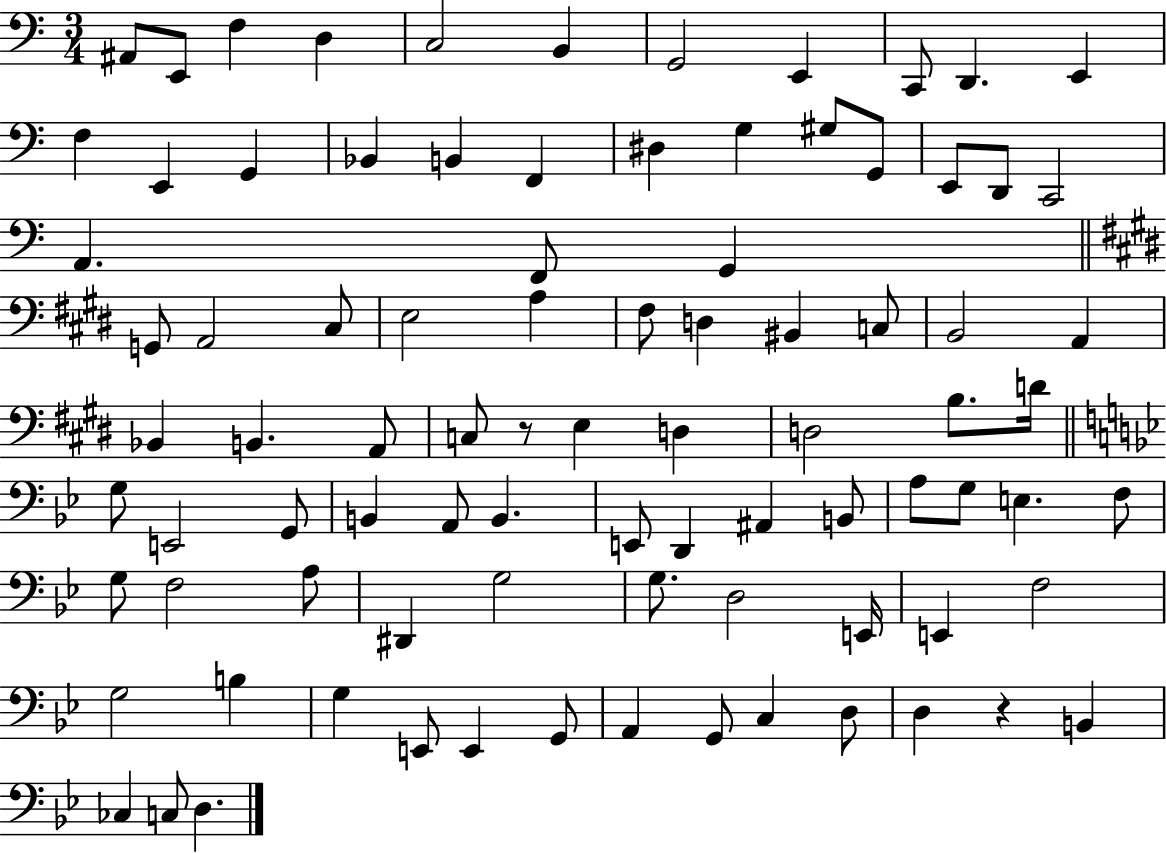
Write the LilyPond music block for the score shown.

{
  \clef bass
  \numericTimeSignature
  \time 3/4
  \key c \major
  ais,8 e,8 f4 d4 | c2 b,4 | g,2 e,4 | c,8 d,4. e,4 | \break f4 e,4 g,4 | bes,4 b,4 f,4 | dis4 g4 gis8 g,8 | e,8 d,8 c,2 | \break a,4. f,8 g,4 | \bar "||" \break \key e \major g,8 a,2 cis8 | e2 a4 | fis8 d4 bis,4 c8 | b,2 a,4 | \break bes,4 b,4. a,8 | c8 r8 e4 d4 | d2 b8. d'16 | \bar "||" \break \key bes \major g8 e,2 g,8 | b,4 a,8 b,4. | e,8 d,4 ais,4 b,8 | a8 g8 e4. f8 | \break g8 f2 a8 | dis,4 g2 | g8. d2 e,16 | e,4 f2 | \break g2 b4 | g4 e,8 e,4 g,8 | a,4 g,8 c4 d8 | d4 r4 b,4 | \break ces4 c8 d4. | \bar "|."
}